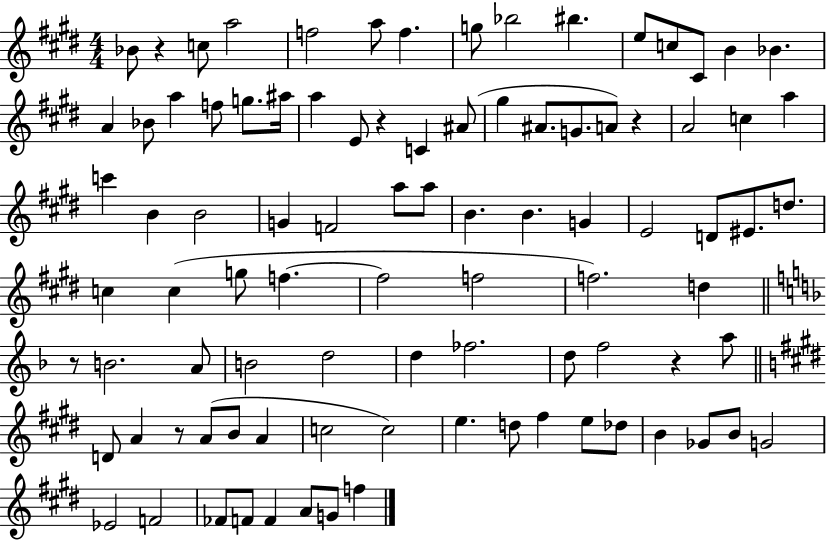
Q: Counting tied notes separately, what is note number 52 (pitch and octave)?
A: F5